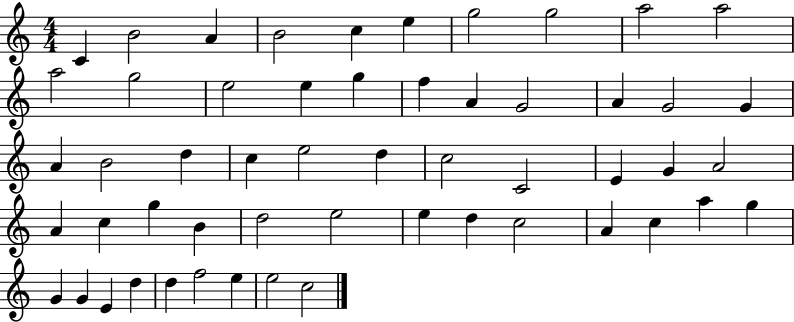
C4/q B4/h A4/q B4/h C5/q E5/q G5/h G5/h A5/h A5/h A5/h G5/h E5/h E5/q G5/q F5/q A4/q G4/h A4/q G4/h G4/q A4/q B4/h D5/q C5/q E5/h D5/q C5/h C4/h E4/q G4/q A4/h A4/q C5/q G5/q B4/q D5/h E5/h E5/q D5/q C5/h A4/q C5/q A5/q G5/q G4/q G4/q E4/q D5/q D5/q F5/h E5/q E5/h C5/h